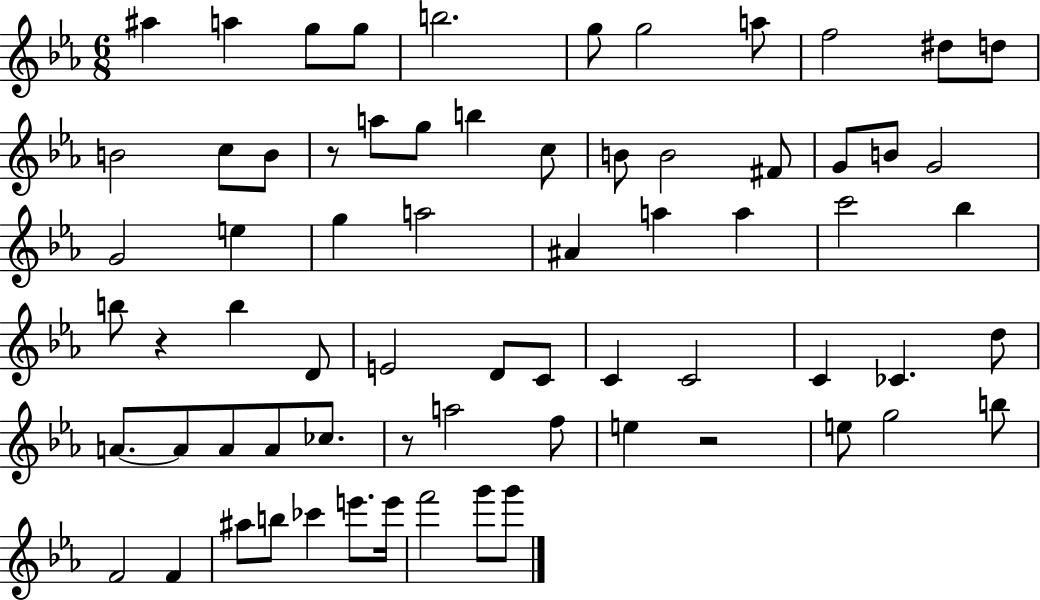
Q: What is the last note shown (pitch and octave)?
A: G6